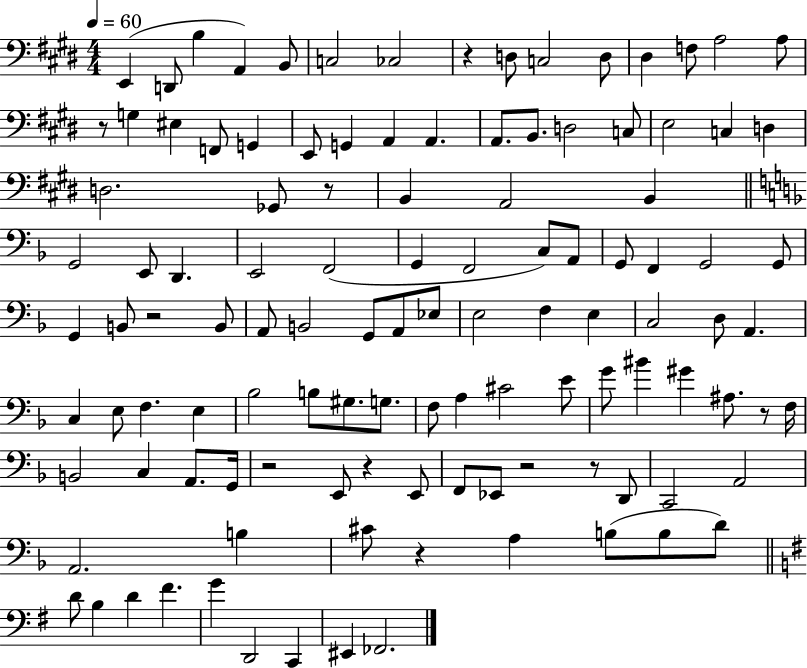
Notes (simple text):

E2/q D2/e B3/q A2/q B2/e C3/h Cb3/h R/q D3/e C3/h D3/e D#3/q F3/e A3/h A3/e R/e G3/q E#3/q F2/e G2/q E2/e G2/q A2/q A2/q. A2/e. B2/e. D3/h C3/e E3/h C3/q D3/q D3/h. Gb2/e R/e B2/q A2/h B2/q G2/h E2/e D2/q. E2/h F2/h G2/q F2/h C3/e A2/e G2/e F2/q G2/h G2/e G2/q B2/e R/h B2/e A2/e B2/h G2/e A2/e Eb3/e E3/h F3/q E3/q C3/h D3/e A2/q. C3/q E3/e F3/q. E3/q Bb3/h B3/e G#3/e. G3/e. F3/e A3/q C#4/h E4/e G4/e B#4/q G#4/q A#3/e. R/e F3/s B2/h C3/q A2/e. G2/s R/h E2/e R/q E2/e F2/e Eb2/e R/h R/e D2/e C2/h A2/h A2/h. B3/q C#4/e R/q A3/q B3/e B3/e D4/e D4/e B3/q D4/q F#4/q. G4/q D2/h C2/q E#2/q Fb2/h.